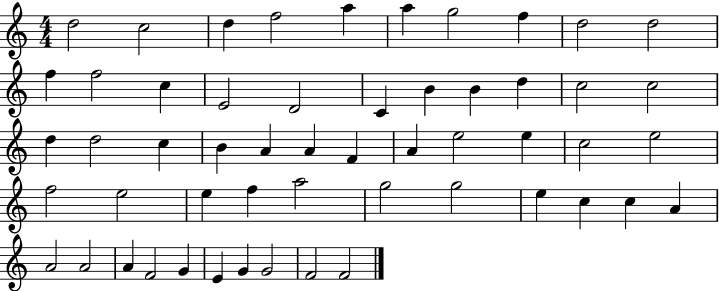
{
  \clef treble
  \numericTimeSignature
  \time 4/4
  \key c \major
  d''2 c''2 | d''4 f''2 a''4 | a''4 g''2 f''4 | d''2 d''2 | \break f''4 f''2 c''4 | e'2 d'2 | c'4 b'4 b'4 d''4 | c''2 c''2 | \break d''4 d''2 c''4 | b'4 a'4 a'4 f'4 | a'4 e''2 e''4 | c''2 e''2 | \break f''2 e''2 | e''4 f''4 a''2 | g''2 g''2 | e''4 c''4 c''4 a'4 | \break a'2 a'2 | a'4 f'2 g'4 | e'4 g'4 g'2 | f'2 f'2 | \break \bar "|."
}